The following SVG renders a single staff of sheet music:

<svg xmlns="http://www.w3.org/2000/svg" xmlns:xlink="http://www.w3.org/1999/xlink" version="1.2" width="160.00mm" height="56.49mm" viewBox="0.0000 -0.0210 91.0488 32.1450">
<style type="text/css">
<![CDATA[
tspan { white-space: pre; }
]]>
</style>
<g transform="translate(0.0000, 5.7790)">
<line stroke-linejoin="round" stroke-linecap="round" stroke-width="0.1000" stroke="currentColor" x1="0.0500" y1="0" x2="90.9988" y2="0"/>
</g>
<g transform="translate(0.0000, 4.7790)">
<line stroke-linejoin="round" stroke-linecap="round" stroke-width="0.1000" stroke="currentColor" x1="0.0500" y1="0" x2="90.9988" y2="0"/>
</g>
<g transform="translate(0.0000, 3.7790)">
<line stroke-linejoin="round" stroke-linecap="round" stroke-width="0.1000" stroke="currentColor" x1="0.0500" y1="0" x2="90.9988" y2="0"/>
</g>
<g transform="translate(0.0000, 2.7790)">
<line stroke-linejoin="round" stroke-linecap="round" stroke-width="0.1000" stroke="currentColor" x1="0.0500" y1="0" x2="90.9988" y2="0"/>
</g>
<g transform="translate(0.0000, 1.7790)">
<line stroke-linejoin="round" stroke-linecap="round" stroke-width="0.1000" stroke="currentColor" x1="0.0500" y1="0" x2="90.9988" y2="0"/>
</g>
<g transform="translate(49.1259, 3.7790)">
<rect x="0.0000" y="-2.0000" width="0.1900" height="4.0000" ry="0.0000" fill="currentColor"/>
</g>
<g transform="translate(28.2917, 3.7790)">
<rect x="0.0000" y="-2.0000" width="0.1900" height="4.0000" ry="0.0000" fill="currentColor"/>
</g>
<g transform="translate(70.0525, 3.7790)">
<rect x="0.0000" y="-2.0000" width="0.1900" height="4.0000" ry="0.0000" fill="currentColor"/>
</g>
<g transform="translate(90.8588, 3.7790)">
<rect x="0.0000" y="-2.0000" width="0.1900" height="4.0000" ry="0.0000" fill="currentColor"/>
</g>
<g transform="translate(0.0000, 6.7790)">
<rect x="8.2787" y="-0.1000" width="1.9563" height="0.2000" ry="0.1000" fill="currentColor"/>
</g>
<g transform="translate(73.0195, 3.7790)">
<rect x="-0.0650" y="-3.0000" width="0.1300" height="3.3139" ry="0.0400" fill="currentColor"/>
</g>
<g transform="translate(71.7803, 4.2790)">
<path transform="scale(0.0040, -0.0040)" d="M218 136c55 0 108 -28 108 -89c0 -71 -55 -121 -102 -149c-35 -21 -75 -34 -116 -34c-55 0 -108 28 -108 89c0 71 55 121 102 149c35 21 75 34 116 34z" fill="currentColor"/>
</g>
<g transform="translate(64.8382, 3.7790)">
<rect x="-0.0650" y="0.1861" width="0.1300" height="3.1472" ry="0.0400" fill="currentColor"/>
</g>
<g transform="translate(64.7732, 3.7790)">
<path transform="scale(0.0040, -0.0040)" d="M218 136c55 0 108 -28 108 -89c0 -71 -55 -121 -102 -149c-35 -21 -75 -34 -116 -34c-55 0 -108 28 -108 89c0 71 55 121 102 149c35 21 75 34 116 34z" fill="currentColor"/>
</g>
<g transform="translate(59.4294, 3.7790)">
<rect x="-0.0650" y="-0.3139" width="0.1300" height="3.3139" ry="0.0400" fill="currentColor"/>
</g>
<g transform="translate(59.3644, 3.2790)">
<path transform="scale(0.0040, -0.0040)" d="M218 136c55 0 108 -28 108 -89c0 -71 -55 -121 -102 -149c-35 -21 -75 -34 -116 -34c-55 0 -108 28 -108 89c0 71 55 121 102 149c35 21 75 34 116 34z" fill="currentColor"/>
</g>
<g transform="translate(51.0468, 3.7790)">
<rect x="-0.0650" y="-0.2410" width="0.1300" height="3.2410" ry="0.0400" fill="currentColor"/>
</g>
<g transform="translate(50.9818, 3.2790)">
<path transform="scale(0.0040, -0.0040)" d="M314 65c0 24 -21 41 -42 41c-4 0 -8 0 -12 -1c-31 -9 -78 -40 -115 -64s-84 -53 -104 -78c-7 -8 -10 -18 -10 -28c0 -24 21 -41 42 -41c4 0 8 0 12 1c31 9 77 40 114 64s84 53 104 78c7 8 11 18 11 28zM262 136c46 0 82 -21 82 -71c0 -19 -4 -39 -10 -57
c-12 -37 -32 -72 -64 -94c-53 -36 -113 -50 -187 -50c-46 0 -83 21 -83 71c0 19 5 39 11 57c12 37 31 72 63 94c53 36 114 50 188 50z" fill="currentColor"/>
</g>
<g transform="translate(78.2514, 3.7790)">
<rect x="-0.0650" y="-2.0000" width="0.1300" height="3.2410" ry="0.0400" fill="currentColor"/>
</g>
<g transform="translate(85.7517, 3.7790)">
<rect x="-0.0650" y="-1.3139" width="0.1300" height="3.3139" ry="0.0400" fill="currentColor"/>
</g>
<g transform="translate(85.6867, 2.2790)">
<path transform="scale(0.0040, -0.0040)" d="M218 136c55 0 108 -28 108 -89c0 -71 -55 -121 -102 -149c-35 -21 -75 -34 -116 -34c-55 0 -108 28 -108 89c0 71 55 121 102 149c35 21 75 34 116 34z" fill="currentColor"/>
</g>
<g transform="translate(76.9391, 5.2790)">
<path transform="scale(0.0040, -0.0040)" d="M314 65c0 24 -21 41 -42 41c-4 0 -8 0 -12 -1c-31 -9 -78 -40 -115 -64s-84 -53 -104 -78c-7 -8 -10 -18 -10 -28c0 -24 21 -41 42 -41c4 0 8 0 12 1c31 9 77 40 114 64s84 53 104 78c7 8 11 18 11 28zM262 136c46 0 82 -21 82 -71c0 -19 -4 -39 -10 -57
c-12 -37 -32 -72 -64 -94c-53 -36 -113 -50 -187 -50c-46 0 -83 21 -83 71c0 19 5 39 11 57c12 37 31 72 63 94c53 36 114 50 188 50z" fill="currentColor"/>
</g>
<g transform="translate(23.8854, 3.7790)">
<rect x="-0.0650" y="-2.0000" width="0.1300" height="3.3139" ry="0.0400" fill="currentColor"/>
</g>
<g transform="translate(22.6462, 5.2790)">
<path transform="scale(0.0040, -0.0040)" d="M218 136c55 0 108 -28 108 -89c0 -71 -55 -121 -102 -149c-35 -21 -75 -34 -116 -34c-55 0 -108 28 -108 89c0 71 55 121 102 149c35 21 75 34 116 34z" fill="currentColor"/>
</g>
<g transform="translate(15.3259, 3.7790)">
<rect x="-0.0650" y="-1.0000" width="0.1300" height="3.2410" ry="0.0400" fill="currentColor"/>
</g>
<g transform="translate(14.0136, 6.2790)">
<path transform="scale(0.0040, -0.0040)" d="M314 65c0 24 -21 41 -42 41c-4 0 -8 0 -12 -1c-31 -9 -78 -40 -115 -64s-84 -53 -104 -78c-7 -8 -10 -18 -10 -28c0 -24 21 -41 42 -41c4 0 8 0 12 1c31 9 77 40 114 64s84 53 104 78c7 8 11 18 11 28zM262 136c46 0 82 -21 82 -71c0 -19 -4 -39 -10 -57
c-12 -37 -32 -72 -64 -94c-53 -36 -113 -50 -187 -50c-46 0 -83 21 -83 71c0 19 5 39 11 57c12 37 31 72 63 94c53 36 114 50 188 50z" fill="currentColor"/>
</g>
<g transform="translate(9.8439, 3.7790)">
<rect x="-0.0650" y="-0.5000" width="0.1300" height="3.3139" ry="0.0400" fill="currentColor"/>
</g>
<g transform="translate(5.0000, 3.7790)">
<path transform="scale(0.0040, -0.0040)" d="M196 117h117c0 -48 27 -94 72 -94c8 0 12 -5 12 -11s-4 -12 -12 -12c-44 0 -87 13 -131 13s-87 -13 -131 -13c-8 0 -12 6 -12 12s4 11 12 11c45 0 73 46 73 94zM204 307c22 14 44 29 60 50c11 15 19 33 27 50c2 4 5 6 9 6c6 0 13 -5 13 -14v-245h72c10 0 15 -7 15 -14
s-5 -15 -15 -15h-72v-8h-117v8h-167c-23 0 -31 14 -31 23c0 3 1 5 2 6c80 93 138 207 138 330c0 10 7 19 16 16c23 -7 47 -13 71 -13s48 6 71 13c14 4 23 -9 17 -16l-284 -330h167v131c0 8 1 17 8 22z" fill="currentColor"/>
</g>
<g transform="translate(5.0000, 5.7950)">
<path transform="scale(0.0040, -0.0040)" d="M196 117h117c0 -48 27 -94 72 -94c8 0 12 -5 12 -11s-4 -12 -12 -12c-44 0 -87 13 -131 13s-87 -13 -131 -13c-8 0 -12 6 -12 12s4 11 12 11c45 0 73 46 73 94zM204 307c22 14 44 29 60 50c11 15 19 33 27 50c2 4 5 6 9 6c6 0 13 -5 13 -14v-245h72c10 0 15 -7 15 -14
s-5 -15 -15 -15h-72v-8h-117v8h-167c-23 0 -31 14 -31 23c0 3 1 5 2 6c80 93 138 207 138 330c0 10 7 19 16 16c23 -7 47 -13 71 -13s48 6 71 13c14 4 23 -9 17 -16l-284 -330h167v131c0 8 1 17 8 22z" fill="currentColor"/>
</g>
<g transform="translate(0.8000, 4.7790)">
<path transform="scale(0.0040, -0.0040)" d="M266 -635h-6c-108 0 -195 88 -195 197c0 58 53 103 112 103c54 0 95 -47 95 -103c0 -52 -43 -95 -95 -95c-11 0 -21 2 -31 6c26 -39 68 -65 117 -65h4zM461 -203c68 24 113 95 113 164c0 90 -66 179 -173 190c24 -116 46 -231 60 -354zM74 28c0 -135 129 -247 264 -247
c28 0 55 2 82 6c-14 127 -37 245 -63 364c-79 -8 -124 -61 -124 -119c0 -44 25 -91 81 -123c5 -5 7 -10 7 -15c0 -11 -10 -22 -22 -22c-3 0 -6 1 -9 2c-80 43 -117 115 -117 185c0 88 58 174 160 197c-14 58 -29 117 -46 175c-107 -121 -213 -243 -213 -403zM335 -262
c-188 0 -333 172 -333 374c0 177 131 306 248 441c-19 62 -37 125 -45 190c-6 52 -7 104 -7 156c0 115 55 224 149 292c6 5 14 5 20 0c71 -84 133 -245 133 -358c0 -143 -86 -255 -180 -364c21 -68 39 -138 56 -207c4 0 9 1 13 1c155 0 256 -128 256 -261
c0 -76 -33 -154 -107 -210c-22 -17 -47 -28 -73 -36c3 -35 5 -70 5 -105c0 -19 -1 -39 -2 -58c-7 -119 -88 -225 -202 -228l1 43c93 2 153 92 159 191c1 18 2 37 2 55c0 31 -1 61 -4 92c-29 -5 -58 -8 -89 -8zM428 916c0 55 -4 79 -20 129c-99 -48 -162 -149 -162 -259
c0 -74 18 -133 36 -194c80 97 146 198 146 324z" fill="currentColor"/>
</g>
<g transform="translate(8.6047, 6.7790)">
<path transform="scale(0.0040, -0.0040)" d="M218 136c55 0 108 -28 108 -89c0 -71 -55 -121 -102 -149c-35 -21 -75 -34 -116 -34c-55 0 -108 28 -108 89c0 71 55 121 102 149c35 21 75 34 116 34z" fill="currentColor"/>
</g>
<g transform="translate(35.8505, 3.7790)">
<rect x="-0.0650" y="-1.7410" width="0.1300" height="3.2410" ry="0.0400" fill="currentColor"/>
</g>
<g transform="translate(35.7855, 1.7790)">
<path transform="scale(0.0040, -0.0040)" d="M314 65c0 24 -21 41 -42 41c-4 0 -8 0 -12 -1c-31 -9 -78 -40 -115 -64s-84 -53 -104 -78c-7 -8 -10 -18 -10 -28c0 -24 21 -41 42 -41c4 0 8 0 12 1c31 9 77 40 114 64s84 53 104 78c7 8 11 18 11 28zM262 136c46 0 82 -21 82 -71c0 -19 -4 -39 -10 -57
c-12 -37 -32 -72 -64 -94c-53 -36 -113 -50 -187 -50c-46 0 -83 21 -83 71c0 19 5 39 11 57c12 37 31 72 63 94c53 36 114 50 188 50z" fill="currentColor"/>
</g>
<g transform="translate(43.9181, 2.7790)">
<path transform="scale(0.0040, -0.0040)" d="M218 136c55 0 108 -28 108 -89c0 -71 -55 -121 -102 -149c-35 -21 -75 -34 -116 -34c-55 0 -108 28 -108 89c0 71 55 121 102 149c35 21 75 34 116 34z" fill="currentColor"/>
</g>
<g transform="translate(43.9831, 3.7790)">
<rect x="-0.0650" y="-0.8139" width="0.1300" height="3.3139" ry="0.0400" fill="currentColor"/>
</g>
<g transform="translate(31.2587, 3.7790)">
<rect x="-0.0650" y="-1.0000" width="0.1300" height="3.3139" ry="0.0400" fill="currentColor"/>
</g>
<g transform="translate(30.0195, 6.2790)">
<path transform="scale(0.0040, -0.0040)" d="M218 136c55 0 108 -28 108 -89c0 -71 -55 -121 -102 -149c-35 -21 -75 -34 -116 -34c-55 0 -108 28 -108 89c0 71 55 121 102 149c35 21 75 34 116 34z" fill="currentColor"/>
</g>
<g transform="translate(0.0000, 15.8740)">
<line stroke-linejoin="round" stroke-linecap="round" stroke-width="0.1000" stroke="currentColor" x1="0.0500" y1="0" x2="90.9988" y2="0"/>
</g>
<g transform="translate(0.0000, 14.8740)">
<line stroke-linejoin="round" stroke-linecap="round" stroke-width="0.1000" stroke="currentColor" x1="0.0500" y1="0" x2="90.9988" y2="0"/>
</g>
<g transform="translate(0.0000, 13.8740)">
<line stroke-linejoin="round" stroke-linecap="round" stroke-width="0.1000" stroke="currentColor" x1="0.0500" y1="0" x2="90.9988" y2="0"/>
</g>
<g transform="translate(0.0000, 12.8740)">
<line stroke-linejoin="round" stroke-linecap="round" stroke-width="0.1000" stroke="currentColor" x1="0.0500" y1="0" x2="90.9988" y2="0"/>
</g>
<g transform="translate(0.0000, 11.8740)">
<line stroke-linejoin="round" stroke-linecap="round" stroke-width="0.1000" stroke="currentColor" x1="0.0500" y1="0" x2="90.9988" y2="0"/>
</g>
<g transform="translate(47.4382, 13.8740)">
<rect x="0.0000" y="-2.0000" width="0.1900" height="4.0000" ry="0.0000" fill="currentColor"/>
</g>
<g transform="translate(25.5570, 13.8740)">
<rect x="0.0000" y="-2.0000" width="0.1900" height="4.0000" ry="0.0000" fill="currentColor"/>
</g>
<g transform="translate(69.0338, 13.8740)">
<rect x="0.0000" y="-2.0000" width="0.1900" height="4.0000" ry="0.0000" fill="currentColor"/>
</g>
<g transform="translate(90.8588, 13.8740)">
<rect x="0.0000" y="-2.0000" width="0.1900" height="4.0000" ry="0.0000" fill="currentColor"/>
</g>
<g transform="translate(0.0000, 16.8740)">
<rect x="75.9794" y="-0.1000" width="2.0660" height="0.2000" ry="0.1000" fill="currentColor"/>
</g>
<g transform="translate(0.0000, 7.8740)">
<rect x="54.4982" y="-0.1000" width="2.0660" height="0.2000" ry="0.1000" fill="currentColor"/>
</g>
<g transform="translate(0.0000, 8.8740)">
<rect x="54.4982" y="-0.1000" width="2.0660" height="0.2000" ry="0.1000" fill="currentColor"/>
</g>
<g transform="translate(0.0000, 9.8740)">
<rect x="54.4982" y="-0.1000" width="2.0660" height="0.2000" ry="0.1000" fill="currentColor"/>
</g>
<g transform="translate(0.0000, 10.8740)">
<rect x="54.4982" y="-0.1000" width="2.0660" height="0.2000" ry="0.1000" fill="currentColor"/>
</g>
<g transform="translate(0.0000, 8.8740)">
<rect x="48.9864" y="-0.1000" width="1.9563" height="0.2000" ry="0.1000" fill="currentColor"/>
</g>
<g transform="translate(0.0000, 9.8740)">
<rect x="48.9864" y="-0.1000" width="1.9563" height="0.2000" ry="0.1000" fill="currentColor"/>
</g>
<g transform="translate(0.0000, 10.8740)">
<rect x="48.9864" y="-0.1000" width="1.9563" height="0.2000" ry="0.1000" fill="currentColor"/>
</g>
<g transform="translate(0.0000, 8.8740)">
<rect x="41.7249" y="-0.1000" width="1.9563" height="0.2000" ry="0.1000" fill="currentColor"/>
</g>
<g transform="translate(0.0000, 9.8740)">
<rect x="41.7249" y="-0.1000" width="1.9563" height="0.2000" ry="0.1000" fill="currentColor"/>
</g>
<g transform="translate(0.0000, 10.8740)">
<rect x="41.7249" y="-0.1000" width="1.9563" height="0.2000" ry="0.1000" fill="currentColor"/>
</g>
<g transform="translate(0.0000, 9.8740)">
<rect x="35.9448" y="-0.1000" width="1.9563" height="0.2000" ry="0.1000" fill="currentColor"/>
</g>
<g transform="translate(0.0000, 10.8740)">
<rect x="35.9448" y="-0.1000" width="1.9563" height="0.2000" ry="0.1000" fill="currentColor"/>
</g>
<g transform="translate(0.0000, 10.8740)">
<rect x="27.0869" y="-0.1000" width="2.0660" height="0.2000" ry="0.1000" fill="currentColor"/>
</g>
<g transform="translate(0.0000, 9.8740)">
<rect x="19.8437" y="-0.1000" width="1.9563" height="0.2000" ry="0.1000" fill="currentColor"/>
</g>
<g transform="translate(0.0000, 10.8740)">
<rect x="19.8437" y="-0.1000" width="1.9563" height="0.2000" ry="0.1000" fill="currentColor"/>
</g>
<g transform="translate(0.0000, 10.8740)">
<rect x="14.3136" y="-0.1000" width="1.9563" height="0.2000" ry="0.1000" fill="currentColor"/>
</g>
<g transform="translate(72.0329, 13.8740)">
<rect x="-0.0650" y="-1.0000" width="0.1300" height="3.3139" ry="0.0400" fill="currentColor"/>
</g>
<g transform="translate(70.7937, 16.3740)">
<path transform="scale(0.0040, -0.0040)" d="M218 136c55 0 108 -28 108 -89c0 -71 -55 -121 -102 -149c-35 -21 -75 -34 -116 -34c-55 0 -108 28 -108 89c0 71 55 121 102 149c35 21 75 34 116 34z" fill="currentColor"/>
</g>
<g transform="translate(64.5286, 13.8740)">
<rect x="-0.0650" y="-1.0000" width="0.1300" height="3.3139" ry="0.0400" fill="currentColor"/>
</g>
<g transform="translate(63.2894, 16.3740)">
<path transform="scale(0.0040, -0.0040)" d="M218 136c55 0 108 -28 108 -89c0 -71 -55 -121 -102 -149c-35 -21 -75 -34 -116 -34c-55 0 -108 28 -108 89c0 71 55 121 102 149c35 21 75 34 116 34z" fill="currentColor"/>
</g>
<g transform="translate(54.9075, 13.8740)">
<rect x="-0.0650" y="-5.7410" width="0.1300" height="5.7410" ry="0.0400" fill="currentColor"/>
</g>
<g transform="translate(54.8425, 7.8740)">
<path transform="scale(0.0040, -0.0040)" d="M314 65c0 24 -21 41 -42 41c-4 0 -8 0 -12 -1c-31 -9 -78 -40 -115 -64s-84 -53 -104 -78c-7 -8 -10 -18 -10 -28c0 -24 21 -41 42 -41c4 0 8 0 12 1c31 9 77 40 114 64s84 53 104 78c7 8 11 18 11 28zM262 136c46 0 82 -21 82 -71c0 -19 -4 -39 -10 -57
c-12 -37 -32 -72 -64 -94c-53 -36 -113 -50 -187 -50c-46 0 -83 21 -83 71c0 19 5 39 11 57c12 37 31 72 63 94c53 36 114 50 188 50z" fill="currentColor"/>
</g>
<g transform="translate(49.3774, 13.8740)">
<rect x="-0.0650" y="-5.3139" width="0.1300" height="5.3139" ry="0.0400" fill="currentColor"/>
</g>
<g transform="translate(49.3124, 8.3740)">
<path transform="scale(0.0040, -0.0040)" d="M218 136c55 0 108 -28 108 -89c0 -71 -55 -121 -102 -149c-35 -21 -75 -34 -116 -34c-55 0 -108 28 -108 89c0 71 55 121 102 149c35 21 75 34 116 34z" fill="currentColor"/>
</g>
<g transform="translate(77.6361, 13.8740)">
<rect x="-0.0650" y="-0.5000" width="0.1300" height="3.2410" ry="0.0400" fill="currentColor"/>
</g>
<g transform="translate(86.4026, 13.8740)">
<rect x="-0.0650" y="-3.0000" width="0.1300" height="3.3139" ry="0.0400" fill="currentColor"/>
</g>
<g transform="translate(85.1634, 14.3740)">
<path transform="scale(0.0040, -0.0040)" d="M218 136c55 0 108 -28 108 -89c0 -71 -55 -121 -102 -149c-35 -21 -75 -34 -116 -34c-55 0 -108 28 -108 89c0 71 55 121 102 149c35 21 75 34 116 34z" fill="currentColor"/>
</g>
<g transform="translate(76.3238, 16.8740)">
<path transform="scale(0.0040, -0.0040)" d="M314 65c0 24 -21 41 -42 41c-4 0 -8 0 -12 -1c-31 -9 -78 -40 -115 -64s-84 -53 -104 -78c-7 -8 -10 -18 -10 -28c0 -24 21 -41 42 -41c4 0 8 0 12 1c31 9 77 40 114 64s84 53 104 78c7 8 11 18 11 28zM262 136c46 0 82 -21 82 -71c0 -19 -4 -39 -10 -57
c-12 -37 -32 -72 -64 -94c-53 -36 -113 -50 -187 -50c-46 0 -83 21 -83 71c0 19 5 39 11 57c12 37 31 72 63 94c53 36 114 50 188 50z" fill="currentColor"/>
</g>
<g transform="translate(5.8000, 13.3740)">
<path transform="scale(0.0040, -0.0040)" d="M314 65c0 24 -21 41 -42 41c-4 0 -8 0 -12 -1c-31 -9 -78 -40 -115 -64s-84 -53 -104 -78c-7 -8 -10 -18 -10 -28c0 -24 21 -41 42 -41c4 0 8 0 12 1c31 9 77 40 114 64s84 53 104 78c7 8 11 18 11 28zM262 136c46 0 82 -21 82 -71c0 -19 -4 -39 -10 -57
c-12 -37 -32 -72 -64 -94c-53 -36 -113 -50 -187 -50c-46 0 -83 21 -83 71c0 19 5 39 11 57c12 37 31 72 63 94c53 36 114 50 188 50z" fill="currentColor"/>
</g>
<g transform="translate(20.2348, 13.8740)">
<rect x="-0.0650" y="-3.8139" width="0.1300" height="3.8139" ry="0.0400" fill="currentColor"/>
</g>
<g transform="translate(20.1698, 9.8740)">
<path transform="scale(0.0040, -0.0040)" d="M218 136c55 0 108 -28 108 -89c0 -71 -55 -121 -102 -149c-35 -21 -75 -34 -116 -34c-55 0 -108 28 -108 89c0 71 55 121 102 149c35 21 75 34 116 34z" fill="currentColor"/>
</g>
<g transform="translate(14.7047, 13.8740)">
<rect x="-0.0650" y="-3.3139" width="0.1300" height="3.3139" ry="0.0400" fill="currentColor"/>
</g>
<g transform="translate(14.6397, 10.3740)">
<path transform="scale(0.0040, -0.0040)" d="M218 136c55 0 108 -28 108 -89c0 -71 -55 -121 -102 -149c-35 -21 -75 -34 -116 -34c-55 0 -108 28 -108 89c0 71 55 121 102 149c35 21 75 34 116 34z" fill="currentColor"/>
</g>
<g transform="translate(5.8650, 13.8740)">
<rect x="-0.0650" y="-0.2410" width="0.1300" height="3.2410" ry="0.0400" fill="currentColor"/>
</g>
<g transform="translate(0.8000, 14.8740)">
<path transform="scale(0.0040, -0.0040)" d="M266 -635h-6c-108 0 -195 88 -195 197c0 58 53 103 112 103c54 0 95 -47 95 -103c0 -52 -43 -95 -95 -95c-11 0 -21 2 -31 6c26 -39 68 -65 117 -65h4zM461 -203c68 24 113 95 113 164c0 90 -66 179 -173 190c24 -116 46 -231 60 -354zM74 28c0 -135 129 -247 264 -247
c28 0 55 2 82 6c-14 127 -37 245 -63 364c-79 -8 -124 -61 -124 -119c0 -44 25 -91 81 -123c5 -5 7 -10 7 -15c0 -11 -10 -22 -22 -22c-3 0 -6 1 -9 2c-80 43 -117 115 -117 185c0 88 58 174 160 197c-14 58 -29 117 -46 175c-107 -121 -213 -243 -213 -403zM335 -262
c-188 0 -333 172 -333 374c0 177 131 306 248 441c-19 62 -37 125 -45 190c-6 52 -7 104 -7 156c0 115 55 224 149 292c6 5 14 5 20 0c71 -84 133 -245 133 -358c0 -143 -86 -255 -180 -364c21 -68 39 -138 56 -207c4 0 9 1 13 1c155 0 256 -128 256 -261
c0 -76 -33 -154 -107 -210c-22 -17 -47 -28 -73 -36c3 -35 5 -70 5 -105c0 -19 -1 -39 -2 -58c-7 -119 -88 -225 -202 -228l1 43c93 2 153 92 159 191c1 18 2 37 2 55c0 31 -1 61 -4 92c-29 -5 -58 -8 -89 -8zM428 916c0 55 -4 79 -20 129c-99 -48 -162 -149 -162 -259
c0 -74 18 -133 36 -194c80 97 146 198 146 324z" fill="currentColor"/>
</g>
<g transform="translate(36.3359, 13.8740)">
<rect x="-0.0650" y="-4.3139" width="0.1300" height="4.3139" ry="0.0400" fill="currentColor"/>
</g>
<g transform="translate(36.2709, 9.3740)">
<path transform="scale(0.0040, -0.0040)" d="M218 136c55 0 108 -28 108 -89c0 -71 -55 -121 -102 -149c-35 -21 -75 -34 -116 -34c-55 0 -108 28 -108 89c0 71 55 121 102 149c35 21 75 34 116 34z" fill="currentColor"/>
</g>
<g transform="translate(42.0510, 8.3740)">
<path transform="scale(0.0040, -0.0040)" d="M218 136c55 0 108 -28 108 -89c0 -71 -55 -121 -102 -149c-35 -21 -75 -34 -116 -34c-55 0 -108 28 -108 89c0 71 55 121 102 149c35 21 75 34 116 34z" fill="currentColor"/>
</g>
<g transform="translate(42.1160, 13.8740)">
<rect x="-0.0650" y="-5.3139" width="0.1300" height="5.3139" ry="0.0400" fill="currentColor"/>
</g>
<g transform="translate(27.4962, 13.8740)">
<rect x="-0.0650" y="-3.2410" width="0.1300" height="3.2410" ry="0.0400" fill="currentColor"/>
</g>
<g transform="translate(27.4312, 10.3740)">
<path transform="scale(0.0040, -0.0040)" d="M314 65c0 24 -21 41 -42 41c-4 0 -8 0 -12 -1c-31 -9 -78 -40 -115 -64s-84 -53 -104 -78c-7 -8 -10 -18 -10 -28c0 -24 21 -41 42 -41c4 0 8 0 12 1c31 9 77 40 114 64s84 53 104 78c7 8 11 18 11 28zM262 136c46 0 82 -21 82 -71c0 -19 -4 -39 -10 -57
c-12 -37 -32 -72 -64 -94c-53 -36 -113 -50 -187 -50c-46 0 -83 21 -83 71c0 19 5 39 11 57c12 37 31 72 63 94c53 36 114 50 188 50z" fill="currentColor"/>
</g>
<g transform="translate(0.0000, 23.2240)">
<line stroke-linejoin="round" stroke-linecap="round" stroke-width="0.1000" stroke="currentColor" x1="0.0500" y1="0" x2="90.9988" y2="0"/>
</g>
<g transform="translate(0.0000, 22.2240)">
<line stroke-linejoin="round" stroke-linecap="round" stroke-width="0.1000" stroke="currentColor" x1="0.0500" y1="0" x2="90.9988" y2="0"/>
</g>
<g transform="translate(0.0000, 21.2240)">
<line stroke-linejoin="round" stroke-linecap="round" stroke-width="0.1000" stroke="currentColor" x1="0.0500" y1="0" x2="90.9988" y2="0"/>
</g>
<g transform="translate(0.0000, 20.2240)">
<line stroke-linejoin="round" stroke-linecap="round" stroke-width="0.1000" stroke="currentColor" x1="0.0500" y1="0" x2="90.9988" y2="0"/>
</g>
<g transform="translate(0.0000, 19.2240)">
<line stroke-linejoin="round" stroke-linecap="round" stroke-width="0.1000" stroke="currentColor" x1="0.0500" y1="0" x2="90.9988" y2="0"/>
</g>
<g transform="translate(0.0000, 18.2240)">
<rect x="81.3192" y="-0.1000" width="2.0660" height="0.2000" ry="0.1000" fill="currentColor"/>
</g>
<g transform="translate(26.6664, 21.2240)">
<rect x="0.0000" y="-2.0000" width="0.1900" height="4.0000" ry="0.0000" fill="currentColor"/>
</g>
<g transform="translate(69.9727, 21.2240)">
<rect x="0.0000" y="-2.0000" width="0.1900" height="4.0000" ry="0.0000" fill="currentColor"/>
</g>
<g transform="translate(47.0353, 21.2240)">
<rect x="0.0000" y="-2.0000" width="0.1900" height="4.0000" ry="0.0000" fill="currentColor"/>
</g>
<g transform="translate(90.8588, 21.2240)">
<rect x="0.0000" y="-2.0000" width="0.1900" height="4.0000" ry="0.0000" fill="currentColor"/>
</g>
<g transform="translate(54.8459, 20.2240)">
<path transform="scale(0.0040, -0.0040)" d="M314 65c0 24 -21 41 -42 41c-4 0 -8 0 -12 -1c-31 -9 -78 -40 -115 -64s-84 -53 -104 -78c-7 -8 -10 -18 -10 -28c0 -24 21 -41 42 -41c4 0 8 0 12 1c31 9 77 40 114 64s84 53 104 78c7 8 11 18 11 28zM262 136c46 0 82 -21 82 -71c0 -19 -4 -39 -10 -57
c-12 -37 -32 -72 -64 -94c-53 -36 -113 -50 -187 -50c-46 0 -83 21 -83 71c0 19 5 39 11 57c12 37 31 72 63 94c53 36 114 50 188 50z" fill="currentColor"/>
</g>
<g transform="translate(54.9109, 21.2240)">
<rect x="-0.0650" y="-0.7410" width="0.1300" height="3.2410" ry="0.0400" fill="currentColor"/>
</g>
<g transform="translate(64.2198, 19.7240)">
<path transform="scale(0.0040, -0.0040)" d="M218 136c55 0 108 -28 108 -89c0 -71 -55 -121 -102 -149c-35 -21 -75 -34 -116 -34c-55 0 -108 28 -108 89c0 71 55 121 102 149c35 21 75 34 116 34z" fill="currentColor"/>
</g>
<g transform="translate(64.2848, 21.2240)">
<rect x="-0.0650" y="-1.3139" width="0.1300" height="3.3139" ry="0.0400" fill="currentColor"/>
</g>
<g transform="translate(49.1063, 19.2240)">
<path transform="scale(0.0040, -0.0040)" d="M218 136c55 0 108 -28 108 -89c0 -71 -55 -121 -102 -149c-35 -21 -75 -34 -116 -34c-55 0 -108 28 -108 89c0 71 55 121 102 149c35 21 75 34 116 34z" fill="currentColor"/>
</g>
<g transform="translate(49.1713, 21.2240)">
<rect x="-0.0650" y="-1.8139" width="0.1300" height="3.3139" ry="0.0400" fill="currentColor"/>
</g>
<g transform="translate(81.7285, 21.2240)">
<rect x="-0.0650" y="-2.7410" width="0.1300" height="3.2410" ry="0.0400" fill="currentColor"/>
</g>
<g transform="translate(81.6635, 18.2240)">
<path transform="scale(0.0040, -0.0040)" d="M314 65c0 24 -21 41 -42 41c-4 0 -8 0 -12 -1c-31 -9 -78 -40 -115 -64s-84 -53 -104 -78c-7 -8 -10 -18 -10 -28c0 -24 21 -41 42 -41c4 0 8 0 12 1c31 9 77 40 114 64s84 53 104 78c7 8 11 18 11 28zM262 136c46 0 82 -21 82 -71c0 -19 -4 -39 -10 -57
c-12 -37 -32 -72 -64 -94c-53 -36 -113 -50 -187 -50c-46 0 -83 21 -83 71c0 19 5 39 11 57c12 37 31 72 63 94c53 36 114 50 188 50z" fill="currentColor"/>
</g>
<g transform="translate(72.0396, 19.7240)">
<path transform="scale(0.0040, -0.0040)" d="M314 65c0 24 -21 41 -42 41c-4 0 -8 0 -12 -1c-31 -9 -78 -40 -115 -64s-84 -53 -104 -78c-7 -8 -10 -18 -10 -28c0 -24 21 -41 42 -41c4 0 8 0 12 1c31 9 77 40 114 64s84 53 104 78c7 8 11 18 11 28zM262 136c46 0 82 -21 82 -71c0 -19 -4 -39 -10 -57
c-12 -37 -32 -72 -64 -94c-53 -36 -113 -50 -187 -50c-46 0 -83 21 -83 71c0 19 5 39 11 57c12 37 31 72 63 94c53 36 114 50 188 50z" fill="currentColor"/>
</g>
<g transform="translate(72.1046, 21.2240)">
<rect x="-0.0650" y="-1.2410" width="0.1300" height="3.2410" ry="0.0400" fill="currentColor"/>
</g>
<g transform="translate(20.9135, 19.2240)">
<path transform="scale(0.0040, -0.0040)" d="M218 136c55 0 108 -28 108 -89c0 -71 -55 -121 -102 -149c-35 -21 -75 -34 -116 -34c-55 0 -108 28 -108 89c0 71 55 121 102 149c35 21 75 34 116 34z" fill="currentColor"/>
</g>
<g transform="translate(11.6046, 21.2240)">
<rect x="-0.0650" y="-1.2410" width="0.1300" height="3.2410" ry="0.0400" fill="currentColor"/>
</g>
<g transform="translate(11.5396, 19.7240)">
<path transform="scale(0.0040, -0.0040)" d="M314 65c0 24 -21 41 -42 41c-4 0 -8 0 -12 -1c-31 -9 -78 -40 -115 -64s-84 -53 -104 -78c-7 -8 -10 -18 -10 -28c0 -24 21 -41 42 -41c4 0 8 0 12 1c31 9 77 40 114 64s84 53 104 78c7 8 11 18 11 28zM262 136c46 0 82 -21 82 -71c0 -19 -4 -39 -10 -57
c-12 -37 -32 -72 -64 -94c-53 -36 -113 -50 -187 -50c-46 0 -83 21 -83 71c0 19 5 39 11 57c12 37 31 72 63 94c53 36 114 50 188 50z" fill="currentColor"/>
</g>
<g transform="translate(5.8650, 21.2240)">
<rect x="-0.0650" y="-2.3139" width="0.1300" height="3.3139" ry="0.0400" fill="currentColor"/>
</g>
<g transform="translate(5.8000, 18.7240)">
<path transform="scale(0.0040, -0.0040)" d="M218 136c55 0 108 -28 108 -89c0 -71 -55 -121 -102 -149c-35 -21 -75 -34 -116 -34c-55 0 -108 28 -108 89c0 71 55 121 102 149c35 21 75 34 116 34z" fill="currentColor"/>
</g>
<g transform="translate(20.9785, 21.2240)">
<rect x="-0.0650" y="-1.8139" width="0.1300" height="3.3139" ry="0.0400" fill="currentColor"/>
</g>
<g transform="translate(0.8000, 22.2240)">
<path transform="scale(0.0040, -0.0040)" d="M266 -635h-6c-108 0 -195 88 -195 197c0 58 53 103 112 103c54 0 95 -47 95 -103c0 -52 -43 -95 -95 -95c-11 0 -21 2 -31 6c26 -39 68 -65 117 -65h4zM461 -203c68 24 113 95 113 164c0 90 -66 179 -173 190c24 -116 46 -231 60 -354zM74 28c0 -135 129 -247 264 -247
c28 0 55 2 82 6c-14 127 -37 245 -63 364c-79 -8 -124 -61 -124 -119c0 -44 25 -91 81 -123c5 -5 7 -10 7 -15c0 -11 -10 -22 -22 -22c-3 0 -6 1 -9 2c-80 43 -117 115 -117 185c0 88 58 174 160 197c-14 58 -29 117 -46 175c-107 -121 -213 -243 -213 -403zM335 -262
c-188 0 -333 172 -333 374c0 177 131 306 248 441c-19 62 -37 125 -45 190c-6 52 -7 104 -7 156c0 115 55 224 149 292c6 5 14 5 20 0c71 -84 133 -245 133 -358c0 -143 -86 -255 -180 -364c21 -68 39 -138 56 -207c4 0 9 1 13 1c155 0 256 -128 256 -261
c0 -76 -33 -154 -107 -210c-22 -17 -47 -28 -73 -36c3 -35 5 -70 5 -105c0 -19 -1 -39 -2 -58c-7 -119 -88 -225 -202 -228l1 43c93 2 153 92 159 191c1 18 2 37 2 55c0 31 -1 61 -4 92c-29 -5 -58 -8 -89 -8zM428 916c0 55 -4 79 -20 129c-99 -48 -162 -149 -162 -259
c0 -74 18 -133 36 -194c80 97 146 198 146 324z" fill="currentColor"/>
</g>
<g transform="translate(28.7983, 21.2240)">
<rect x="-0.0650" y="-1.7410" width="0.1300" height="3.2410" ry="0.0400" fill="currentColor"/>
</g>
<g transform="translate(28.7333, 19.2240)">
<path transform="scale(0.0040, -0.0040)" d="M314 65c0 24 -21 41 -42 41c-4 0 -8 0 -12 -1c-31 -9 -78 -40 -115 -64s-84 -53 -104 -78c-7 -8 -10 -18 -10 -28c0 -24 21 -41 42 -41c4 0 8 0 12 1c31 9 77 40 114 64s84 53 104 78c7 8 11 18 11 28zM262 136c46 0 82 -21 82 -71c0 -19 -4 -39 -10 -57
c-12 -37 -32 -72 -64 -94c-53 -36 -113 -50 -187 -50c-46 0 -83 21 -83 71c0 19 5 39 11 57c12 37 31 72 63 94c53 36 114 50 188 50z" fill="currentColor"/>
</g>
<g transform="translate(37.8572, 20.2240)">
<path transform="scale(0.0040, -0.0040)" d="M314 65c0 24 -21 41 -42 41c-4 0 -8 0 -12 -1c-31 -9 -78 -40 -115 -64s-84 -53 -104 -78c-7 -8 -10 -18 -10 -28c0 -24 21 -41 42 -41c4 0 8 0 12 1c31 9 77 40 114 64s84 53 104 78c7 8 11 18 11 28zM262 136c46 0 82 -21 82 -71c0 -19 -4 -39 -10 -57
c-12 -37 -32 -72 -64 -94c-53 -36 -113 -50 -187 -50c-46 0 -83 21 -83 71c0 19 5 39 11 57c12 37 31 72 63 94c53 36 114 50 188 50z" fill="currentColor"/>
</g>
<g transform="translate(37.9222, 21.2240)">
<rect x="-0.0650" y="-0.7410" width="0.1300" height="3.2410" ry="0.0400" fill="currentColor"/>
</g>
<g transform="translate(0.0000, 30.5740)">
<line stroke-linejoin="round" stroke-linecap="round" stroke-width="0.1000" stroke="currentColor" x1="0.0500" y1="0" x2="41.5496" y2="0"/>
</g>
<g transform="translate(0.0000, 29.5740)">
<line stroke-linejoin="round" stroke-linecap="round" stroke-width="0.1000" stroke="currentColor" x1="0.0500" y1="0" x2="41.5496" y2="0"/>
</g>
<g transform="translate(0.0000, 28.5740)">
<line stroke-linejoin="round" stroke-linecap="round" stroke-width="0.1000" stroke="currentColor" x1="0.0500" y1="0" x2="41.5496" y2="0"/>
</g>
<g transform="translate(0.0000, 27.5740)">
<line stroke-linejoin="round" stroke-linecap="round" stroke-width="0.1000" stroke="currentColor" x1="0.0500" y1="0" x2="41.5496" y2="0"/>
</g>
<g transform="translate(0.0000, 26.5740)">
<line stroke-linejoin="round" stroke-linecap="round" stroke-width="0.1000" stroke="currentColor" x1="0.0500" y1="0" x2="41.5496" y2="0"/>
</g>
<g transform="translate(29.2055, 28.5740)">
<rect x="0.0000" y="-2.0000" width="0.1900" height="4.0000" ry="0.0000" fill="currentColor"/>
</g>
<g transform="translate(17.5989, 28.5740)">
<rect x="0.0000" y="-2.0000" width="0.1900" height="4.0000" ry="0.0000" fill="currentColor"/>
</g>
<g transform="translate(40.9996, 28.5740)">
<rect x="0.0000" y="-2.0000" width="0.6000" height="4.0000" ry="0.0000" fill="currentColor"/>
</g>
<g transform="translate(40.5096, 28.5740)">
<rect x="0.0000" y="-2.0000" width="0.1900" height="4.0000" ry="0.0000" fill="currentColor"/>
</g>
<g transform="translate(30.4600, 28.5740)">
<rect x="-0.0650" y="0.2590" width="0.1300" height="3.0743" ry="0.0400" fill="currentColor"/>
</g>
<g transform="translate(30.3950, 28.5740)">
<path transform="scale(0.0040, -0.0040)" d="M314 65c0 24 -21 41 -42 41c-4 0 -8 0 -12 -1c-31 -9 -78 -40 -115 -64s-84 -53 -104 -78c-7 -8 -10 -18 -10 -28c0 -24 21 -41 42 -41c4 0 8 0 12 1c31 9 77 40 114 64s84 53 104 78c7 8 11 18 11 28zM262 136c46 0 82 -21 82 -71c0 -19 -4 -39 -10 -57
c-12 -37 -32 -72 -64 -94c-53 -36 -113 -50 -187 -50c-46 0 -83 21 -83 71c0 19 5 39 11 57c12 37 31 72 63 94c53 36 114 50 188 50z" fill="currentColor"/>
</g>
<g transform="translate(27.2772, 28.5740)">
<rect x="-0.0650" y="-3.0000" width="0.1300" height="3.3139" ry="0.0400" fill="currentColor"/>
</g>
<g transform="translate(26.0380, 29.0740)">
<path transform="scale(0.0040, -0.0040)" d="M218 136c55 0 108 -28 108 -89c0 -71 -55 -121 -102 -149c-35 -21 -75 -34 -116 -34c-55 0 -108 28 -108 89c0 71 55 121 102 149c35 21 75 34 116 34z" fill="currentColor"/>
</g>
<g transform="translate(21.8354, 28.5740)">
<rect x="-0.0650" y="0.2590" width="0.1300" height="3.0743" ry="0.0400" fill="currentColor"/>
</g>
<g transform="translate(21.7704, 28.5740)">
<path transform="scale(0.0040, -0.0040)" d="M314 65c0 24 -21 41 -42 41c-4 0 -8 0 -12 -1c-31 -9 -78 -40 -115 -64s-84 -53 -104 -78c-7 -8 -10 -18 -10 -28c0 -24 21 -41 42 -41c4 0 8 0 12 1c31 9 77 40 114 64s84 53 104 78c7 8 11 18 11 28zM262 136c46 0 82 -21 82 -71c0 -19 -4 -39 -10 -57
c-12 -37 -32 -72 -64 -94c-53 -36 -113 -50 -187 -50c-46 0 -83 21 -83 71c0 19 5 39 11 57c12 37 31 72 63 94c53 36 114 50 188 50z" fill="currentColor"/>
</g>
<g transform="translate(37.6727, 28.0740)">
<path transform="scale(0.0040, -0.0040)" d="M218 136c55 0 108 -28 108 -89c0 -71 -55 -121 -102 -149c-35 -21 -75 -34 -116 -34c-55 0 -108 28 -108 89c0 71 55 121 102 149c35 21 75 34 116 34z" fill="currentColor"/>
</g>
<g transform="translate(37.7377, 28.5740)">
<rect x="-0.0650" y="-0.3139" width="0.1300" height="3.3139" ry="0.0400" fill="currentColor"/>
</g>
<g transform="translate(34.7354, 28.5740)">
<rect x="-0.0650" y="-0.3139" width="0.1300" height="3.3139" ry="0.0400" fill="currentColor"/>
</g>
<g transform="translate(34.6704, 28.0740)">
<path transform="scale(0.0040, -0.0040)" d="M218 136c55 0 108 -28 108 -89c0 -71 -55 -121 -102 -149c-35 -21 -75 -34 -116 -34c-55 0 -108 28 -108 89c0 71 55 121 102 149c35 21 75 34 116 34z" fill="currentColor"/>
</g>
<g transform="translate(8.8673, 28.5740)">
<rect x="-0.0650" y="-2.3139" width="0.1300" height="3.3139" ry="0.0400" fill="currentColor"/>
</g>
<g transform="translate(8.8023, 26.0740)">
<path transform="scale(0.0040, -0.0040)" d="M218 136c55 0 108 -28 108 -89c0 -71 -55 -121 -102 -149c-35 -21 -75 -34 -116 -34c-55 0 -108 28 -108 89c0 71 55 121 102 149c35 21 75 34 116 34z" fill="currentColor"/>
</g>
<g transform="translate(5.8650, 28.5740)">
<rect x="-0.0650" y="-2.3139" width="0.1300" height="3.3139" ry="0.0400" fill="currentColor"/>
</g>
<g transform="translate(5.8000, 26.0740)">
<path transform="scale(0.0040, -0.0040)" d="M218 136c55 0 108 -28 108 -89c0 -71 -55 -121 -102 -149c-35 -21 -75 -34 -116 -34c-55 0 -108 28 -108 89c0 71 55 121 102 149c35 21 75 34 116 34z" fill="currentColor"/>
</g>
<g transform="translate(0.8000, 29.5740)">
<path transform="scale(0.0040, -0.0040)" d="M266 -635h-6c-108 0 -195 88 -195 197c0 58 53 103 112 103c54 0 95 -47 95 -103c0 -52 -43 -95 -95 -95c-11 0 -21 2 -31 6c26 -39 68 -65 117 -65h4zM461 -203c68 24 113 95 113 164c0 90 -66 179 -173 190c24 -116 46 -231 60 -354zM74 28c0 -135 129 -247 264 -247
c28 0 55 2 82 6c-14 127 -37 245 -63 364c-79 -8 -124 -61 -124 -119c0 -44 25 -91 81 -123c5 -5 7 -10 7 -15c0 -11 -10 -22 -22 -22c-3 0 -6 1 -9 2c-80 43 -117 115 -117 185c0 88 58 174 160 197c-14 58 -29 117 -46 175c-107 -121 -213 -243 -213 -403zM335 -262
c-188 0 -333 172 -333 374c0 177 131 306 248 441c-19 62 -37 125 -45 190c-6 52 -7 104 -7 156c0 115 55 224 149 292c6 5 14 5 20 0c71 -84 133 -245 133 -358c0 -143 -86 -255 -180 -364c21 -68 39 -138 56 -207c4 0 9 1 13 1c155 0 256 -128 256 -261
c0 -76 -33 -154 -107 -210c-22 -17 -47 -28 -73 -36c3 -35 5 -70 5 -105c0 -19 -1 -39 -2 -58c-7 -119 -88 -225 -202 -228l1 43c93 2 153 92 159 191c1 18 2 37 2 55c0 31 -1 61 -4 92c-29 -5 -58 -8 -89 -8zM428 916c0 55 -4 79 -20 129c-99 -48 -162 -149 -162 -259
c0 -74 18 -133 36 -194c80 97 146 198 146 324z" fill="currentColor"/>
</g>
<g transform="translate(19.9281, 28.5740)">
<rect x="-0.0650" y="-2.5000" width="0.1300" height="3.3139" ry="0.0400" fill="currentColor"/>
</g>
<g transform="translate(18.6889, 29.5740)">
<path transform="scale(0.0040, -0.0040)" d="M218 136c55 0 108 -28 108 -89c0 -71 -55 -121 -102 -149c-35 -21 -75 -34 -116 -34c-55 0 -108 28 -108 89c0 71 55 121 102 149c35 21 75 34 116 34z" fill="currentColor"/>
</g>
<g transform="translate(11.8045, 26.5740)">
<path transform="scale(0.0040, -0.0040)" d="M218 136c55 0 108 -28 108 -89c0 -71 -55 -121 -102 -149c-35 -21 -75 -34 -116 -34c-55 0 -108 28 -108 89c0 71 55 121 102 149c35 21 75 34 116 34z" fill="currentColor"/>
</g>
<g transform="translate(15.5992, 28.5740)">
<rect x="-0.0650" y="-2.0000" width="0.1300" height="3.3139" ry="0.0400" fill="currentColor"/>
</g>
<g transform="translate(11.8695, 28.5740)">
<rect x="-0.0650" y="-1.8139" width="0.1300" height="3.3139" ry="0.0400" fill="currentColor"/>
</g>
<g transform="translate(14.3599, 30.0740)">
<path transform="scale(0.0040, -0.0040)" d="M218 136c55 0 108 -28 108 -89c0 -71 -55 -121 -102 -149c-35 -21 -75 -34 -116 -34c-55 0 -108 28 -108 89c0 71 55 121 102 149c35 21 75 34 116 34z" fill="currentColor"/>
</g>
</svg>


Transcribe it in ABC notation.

X:1
T:
M:4/4
L:1/8
K:C
C2 D4 F2 | D2 f4 d2 | c4 c2 B2 | A2 F4 e2 |
c4 b2 c'2 | b4 d'2 f'2 | f'2 g'4 D2 | D2 C4 A2 |
g2 e4 f2 | f4 d4 | f2 d4 e2 | e4 a4 |
g2 g2 f2 F2 | G2 B4 A2 | B4 c2 c2 |]